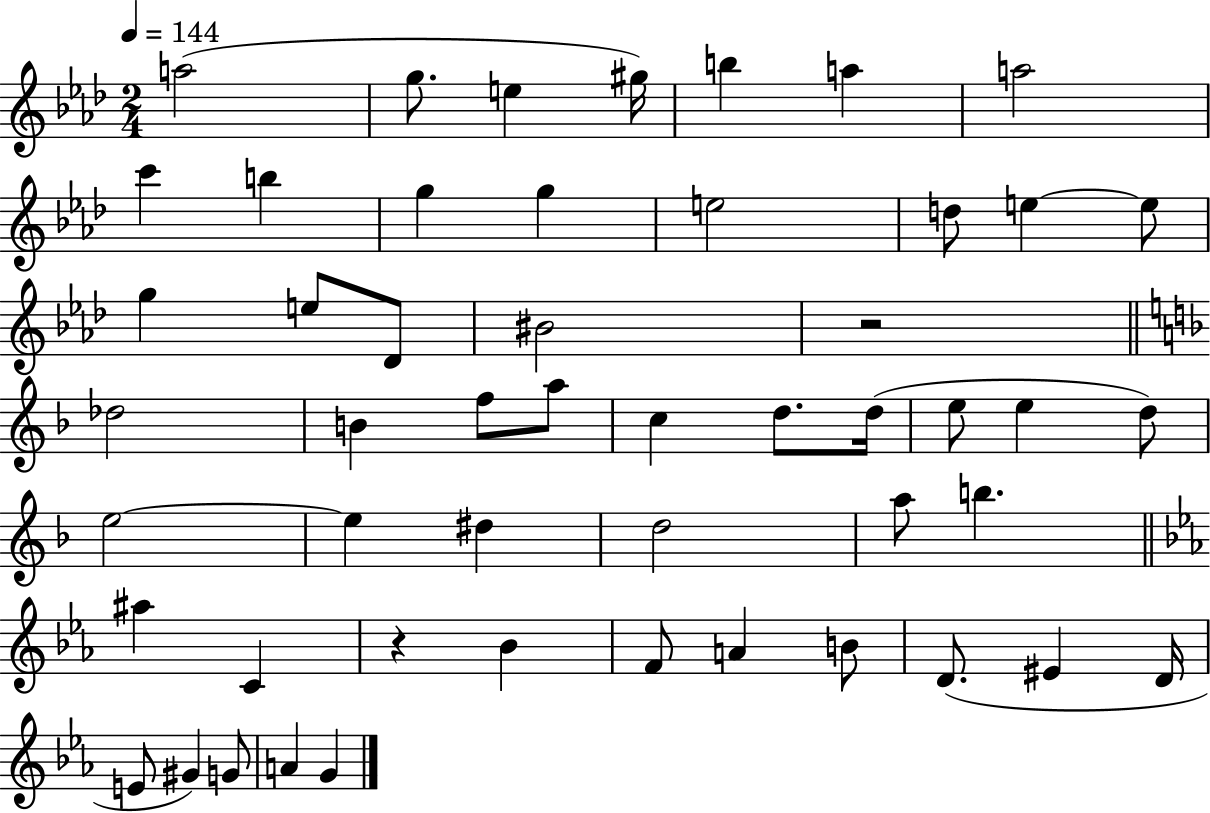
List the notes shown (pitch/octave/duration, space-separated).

A5/h G5/e. E5/q G#5/s B5/q A5/q A5/h C6/q B5/q G5/q G5/q E5/h D5/e E5/q E5/e G5/q E5/e Db4/e B#4/h R/h Db5/h B4/q F5/e A5/e C5/q D5/e. D5/s E5/e E5/q D5/e E5/h E5/q D#5/q D5/h A5/e B5/q. A#5/q C4/q R/q Bb4/q F4/e A4/q B4/e D4/e. E#4/q D4/s E4/e G#4/q G4/e A4/q G4/q